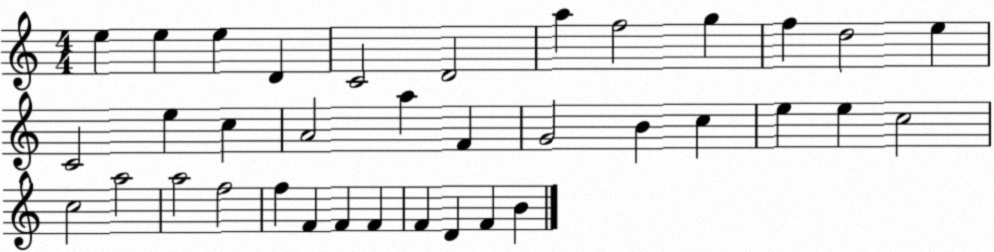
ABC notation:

X:1
T:
M:4/4
L:1/8
K:C
e2 e2 e2 D2 | C4 D4 | a2 f4 g2 | f2 d4 e2 |
C4 e2 c2 | A4 a2 F2 | G4 B2 c2 | e2 e2 c4 |
c4 a4 | a4 f4 | f2 F2 F2 F2 | F2 D2 F2 B2 |]